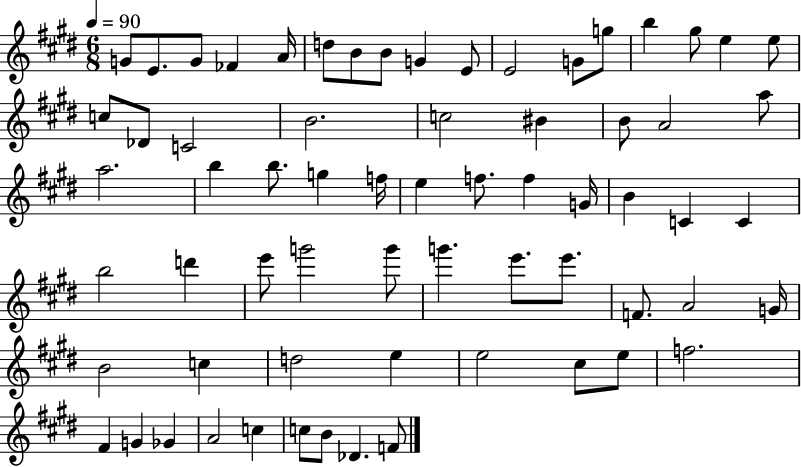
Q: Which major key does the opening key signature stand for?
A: E major